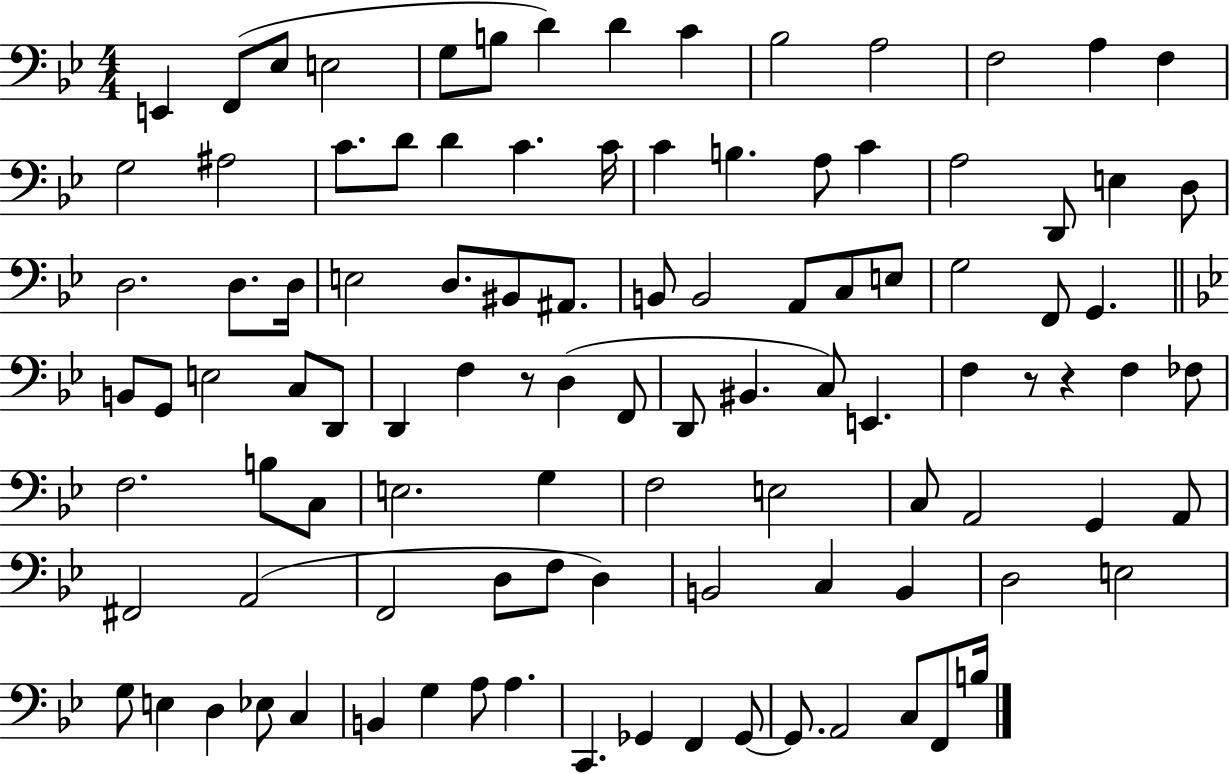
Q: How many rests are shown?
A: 3